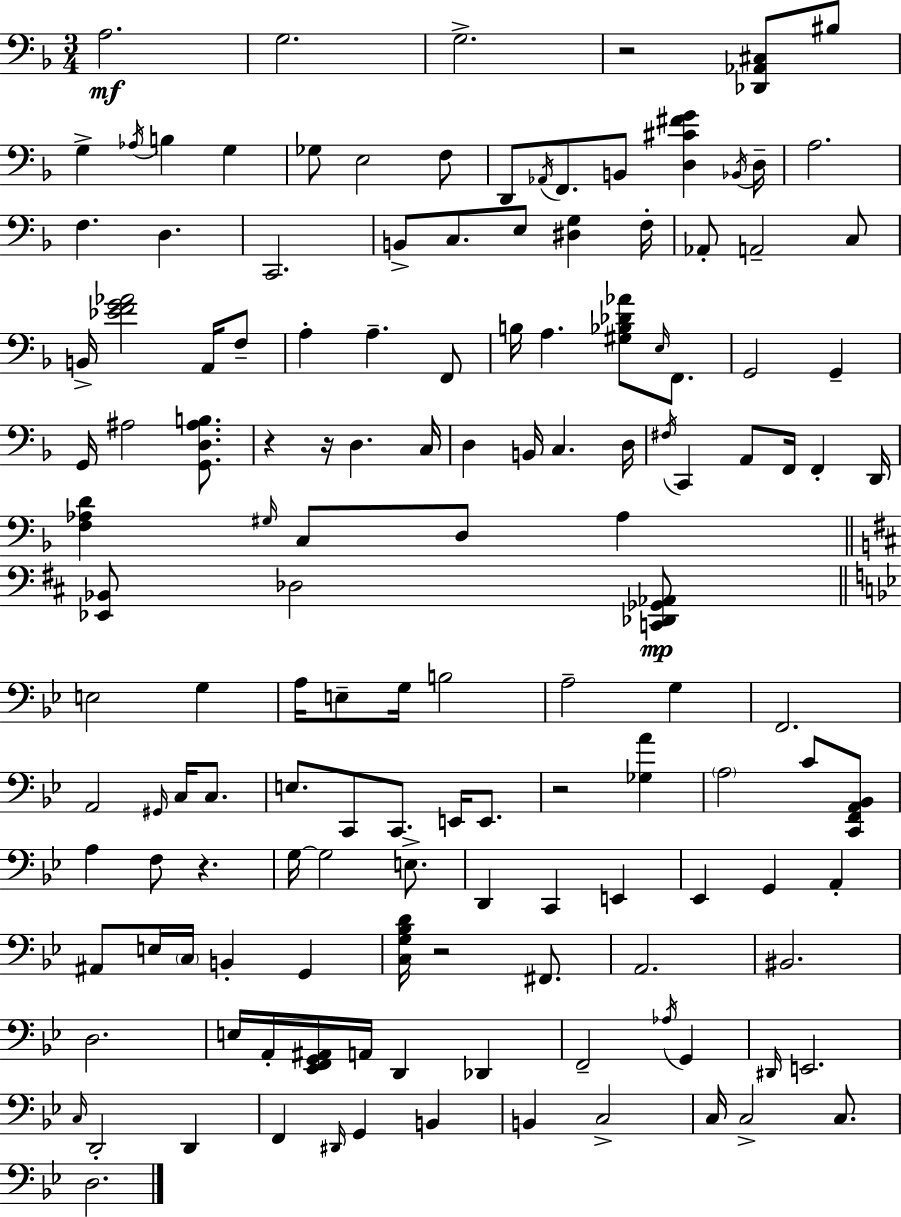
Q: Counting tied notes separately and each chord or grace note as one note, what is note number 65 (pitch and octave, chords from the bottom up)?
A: Ab3